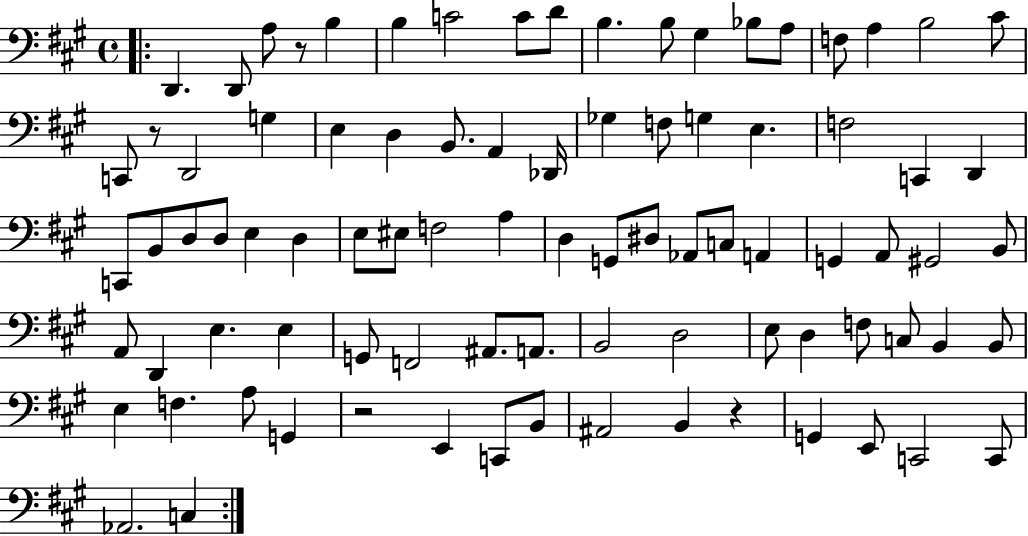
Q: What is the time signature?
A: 4/4